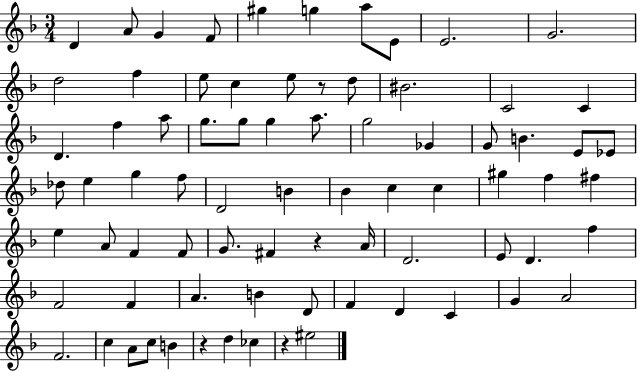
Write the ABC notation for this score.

X:1
T:
M:3/4
L:1/8
K:F
D2 A G2 F | ^g2 =g2 a E | E6 | G6 |
d4 f2 | e c2 e z d | ^B6 | C4 C2 |
D3 f2 a | g3/2 g g2 a3/2 | g4 _G2 | G =B3 E _E |
_d e2 g2 f | D4 =B2 | B2 c2 c2 | ^g2 f2 ^f2 |
e2 A F2 F | G3/2 ^F2 z2 A/2 | D6 | E D3 f2 |
F4 F2 | A3 =B2 D | F2 D2 C2 | G2 A4 |
F6 | c2 A c =B2 | z2 d2 _c2 | z2 ^e4 |]